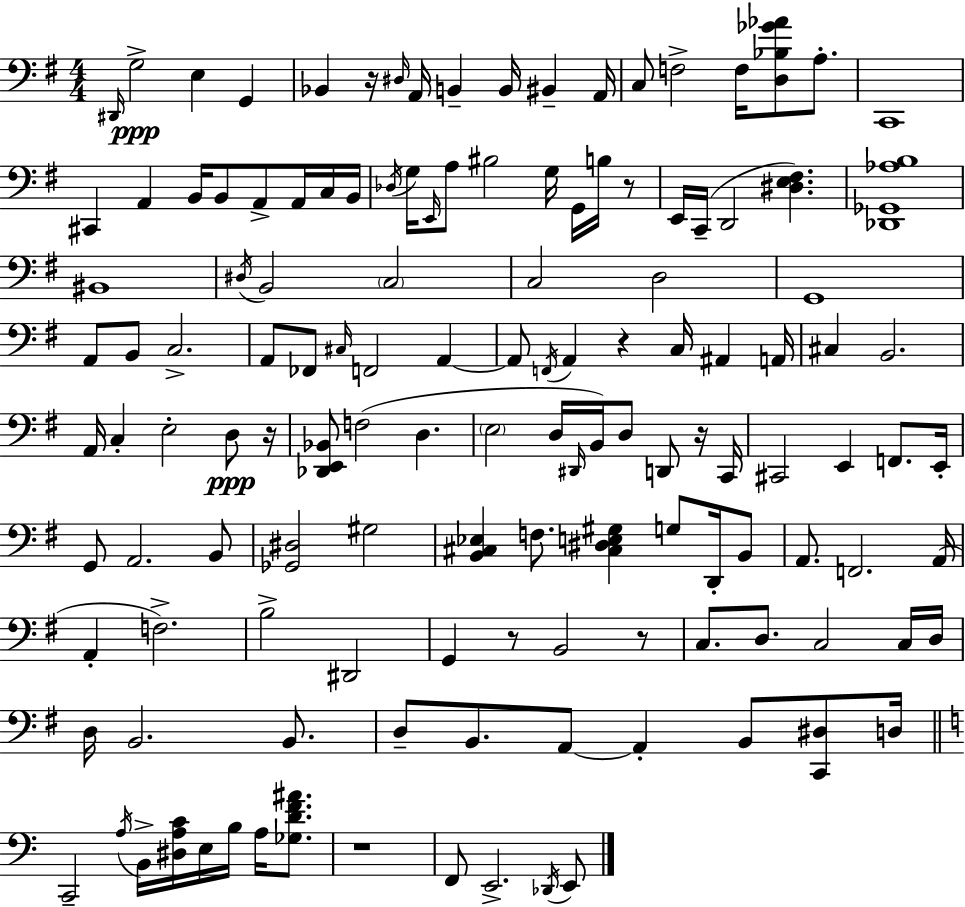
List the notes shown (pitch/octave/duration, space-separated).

{D#2/s} G3/h E3/q G2/q Bb2/q R/s {D#3/s} A2/s B2/q B2/s B#2/q A2/s C3/e F3/h F3/s [D3,Bb3,Gb4,Ab4]/e A3/e. C2/w C#2/q A2/q B2/s B2/e A2/e A2/s C3/s B2/s {Db3/s} G3/s {E2/s} A3/e B#3/h G3/s G2/s B3/s R/e E2/s C2/s D2/h [D#3,E3,F#3]/q. [Db2,Gb2,Ab3,B3]/w B#2/w {D#3/s} B2/h C3/h C3/h D3/h G2/w A2/e B2/e C3/h. A2/e Fb2/e {C#3/s} F2/h A2/q A2/e {F2/s} A2/q R/q C3/s A#2/q A2/s C#3/q B2/h. A2/s C3/q E3/h D3/e R/s [Db2,E2,Bb2]/e F3/h D3/q. E3/h D3/s {D#2/s} B2/s D3/e D2/e R/s C2/s C#2/h E2/q F2/e. E2/s G2/e A2/h. B2/e [Gb2,D#3]/h G#3/h [B2,C#3,Eb3]/q F3/e. [C#3,D#3,E3,G#3]/q G3/e D2/s B2/e A2/e. F2/h. A2/s A2/q F3/h. B3/h D#2/h G2/q R/e B2/h R/e C3/e. D3/e. C3/h C3/s D3/s D3/s B2/h. B2/e. D3/e B2/e. A2/e A2/q B2/e [C2,D#3]/e D3/s C2/h {A3/s} B2/s [D#3,A3,C4]/s E3/s B3/s A3/s [Gb3,D4,F4,A#4]/e. R/w F2/e E2/h. {Db2/s} E2/e